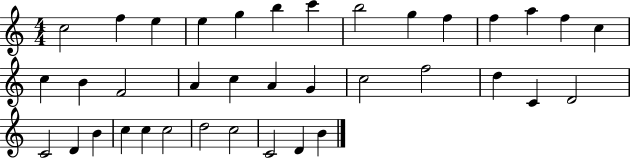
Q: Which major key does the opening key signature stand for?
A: C major